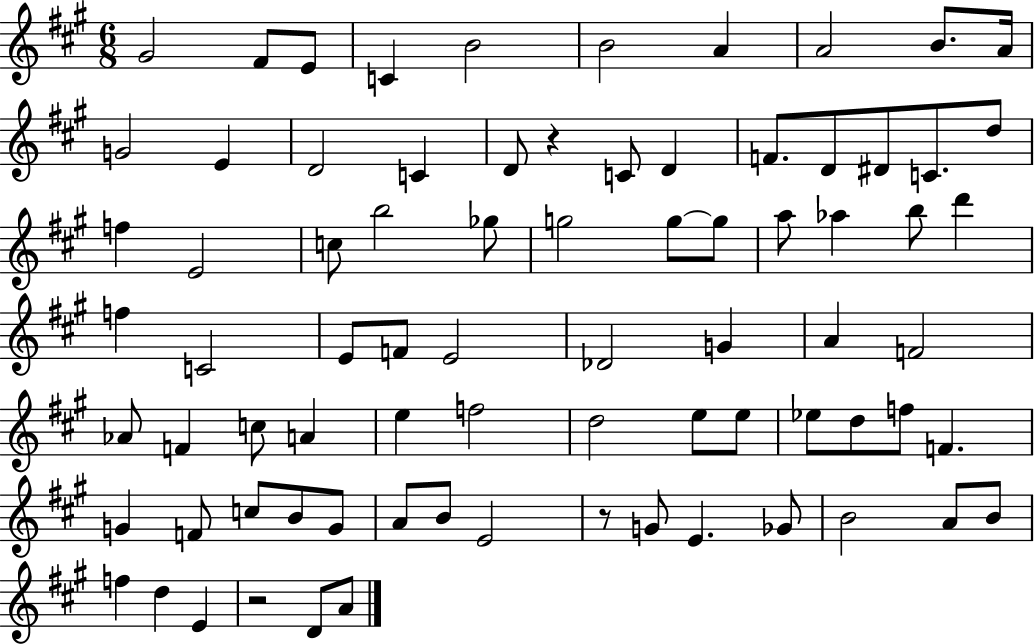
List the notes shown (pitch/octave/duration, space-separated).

G#4/h F#4/e E4/e C4/q B4/h B4/h A4/q A4/h B4/e. A4/s G4/h E4/q D4/h C4/q D4/e R/q C4/e D4/q F4/e. D4/e D#4/e C4/e. D5/e F5/q E4/h C5/e B5/h Gb5/e G5/h G5/e G5/e A5/e Ab5/q B5/e D6/q F5/q C4/h E4/e F4/e E4/h Db4/h G4/q A4/q F4/h Ab4/e F4/q C5/e A4/q E5/q F5/h D5/h E5/e E5/e Eb5/e D5/e F5/e F4/q. G4/q F4/e C5/e B4/e G4/e A4/e B4/e E4/h R/e G4/e E4/q. Gb4/e B4/h A4/e B4/e F5/q D5/q E4/q R/h D4/e A4/e